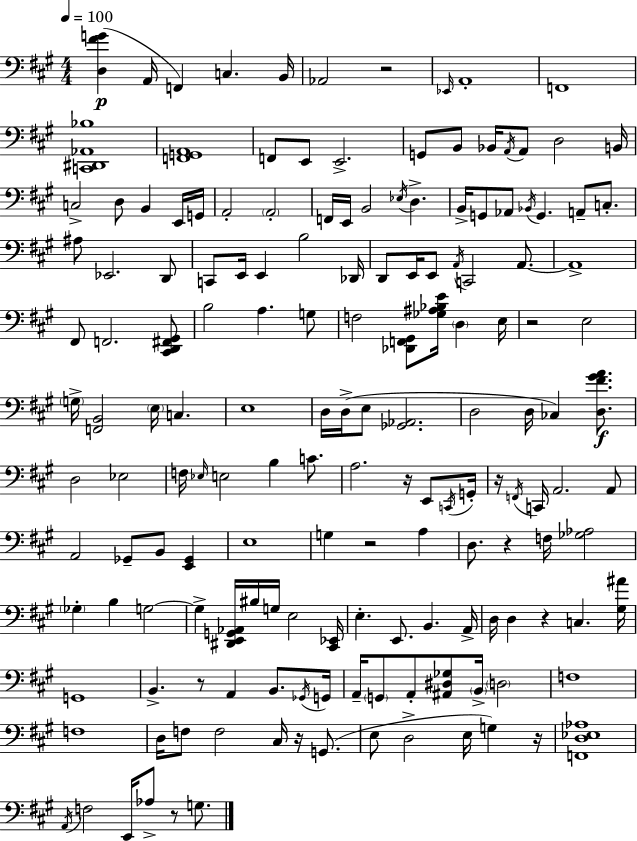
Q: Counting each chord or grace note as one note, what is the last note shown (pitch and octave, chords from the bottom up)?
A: G3